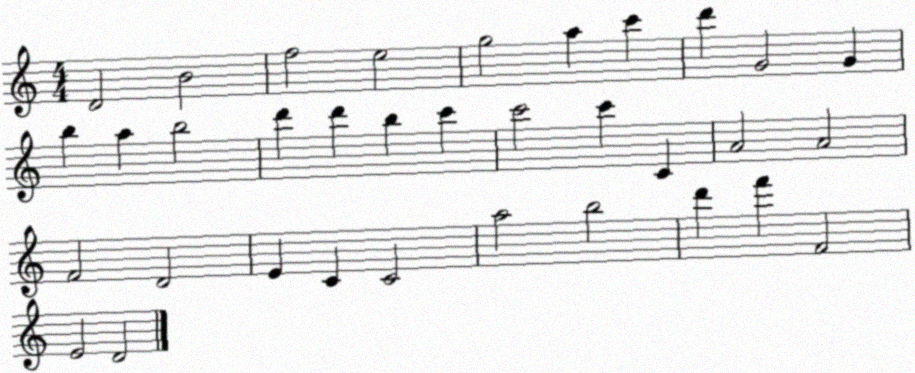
X:1
T:
M:4/4
L:1/8
K:C
D4 B4 | f4 e4 | g4 a2 c'2 | d'2 G4 G2 |
b2 a2 b4 | d'2 d'2 b2 c'2 | c'4 c'2 C2 | A4 A4 |
F4 D4 | E2 C2 C4 | a4 b4 | d'2 f'2 F4 |
E4 D4 |]